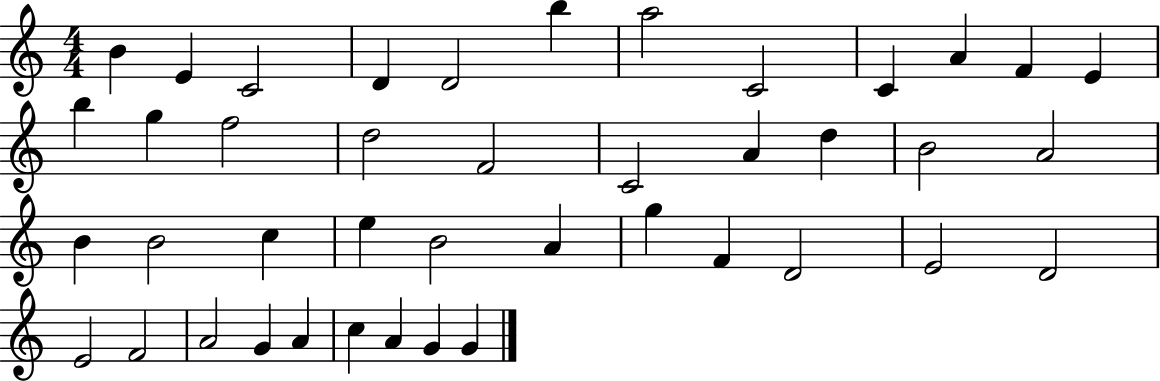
{
  \clef treble
  \numericTimeSignature
  \time 4/4
  \key c \major
  b'4 e'4 c'2 | d'4 d'2 b''4 | a''2 c'2 | c'4 a'4 f'4 e'4 | \break b''4 g''4 f''2 | d''2 f'2 | c'2 a'4 d''4 | b'2 a'2 | \break b'4 b'2 c''4 | e''4 b'2 a'4 | g''4 f'4 d'2 | e'2 d'2 | \break e'2 f'2 | a'2 g'4 a'4 | c''4 a'4 g'4 g'4 | \bar "|."
}